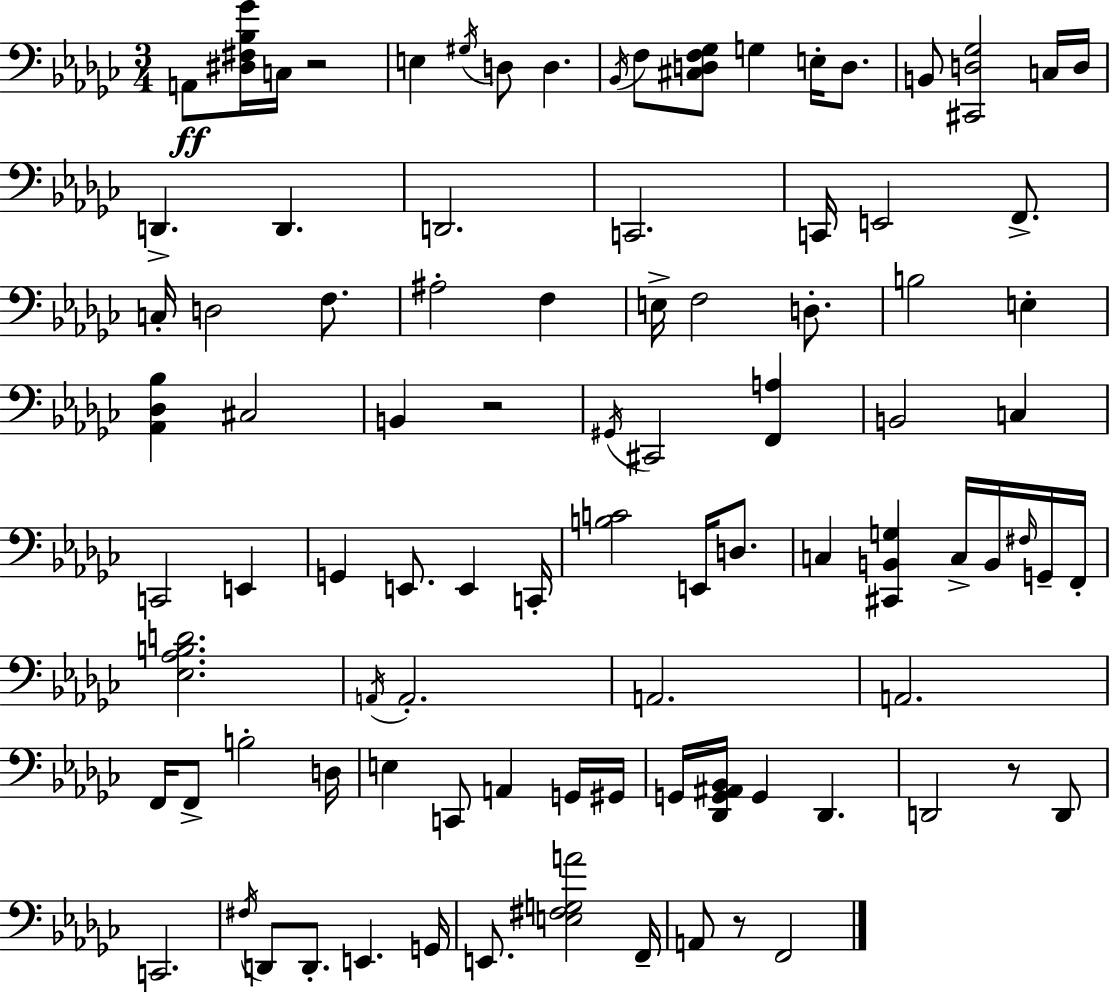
{
  \clef bass
  \numericTimeSignature
  \time 3/4
  \key ees \minor
  a,8\ff <dis fis bes ges'>16 c16 r2 | e4 \acciaccatura { gis16 } d8 d4. | \acciaccatura { bes,16 } f8 <cis d f ges>8 g4 e16-. d8. | b,8 <cis, d ges>2 c16 d16 | \break d,4.-> d,4. | d,2. | c,2. | c,16 e,2 f,8.-> | \break c16-. d2 f8. | ais2-. f4 | e16-> f2 d8.-. | b2 e4-. | \break <aes, des bes>4 cis2 | b,4 r2 | \acciaccatura { gis,16 } cis,2 <f, a>4 | b,2 c4 | \break c,2 e,4 | g,4 e,8. e,4 c,16-. | <b c'>2 e,16 d8. | c4 <cis, b, g>4 c16-> b,16 \grace { fis16 } g,16-- f,16-. | \break <ees aes b d'>2. | \acciaccatura { a,16 } a,2.-. | a,2. | a,2. | \break f,16 f,8-> b2-. d16 | e4 c,8 a,4 g,16 gis,16 | g,16 <des, g, ais, bes,>16 g,4 des,4. | d,2 r8 d,8 | \break c,2. | \acciaccatura { fis16 } d,8 d,8.-. e,4. g,16 | e,8. <e fis g a'>2 f,16-- | a,8 r8 f,2 | \break \bar "|."
}